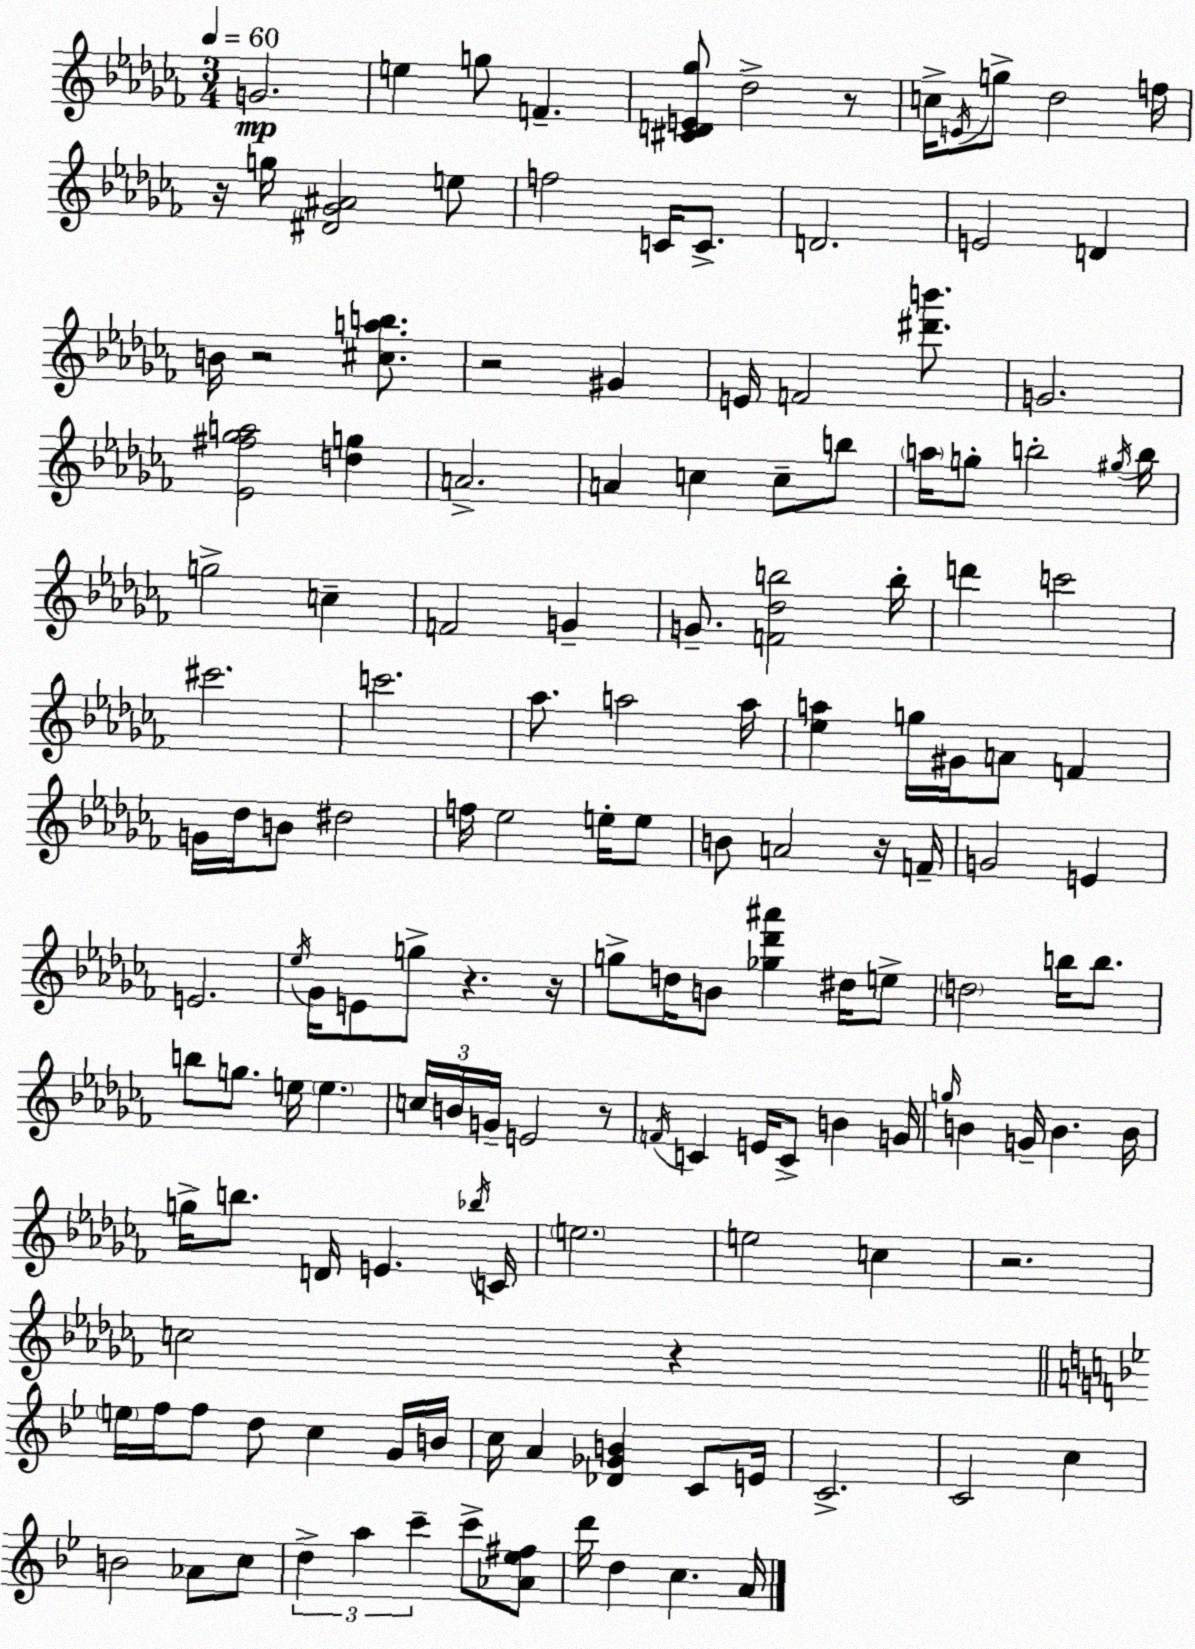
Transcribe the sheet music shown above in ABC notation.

X:1
T:
M:3/4
L:1/8
Q:1/4=60
K:Abm
!mp!=G6 | =e2 =g !tenuto!=F3 | [^C=D=Eg] !accent!_d4 z | !accent!=c/2 {/=E/2} !accent!=g d4 =f/2 |
z/2 =g/2 [^D_G^A]4 =e | =f4 =C/2 !accent!=C3/2 | =D6 | =E4 =D2 |
=B/2 z4 [^c=a=b]3/2 | z4 ^G2 | =E/2 =F4 [^d'=b']3/2 | =G6 |
[E^fg=a]4 [=d=g]2 | !accent!=A6 | =A2 =c2 !tenuto!=c =b | =a/2 .=g .=b4 {/^g/2} =b/2 |
!accent!=g4 !tenuto!=c2 | =F4 !tenuto!=G2 | !tenuto!=G3/2 [=Fd=b]4 .=b/2 | =d'2 =c'4 |
^c'6 | =c'6 | a3/2 =a4 =a/2 | [e=a]2 =g/2 ^G/2 =A =F2 |
=G/2 d/2 =B ^d4 | =f/2 e4 .=e/2 =e | =B =A4 z/2 !tenuto!=F/2 | =G4 =E2 |
=E6 | {/e/2} G/2 =E !accent!=g z3 z/2 | !accent!=g =d/2 =B [_g_d'^a']2 ^d/2 !accent!=e | =d4 =b/2 =b3/2 |
=b =g3/2 =e/2 =e3 | (3=c/2 =B/2 !tenuto!=G/2 =E4 z | {/=F/2} =C2 =E/2 !accent!=C =B2 =G/2 | {=g/2} =B2 !tenuto!=G/2 =B3 =B/2 |
!accent!=g/2 =b3/2 =D/2 =E3 {/_b/2} =C/2 | =e6 | =e4 =c2 | z6 |
=c4 z2 ||
K:Bb
=e/2 f/2 f d c2 G/2 =B/2 | c/2 A2 [_D_G=B]2 C =E/2 | !accent!C6 | C4 c2 |
=B4 _A c | (3!accent!d2 a2 !tenuto!c'2 !accent!c' [_Ae^f] | d'/2 d2 c3 A/2 |]